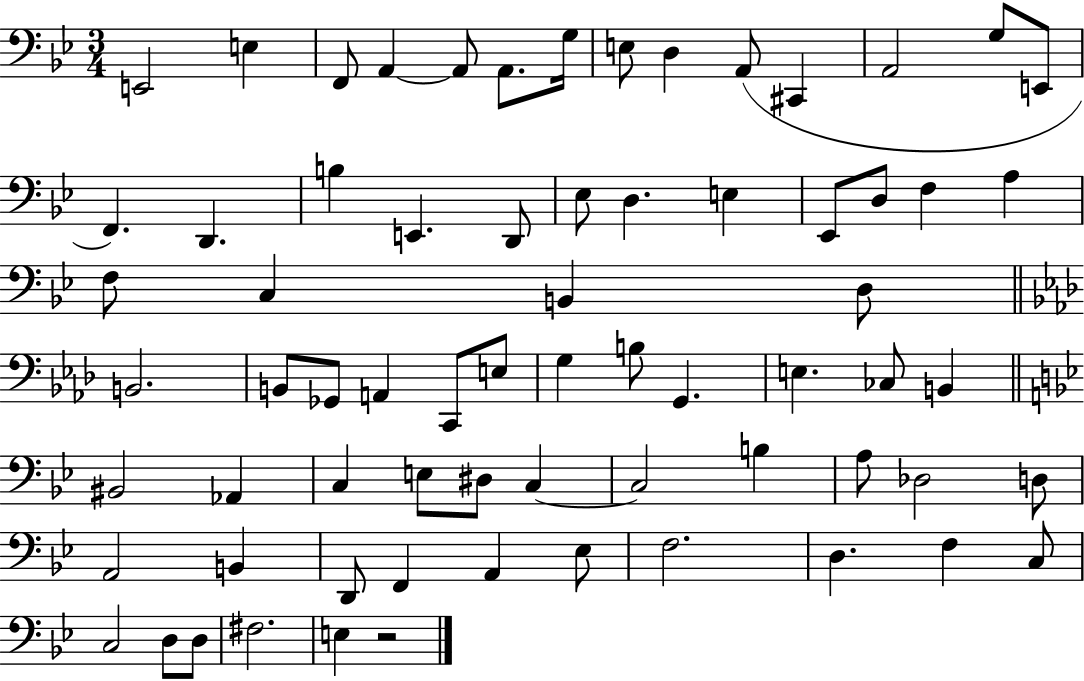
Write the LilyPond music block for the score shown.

{
  \clef bass
  \numericTimeSignature
  \time 3/4
  \key bes \major
  e,2 e4 | f,8 a,4~ a,8 a,8. g16 | e8 d4 a,8( cis,4 | a,2 g8 e,8 | \break f,4.) d,4. | b4 e,4. d,8 | ees8 d4. e4 | ees,8 d8 f4 a4 | \break f8 c4 b,4 d8 | \bar "||" \break \key f \minor b,2. | b,8 ges,8 a,4 c,8 e8 | g4 b8 g,4. | e4. ces8 b,4 | \break \bar "||" \break \key bes \major bis,2 aes,4 | c4 e8 dis8 c4~ | c2 b4 | a8 des2 d8 | \break a,2 b,4 | d,8 f,4 a,4 ees8 | f2. | d4. f4 c8 | \break c2 d8 d8 | fis2. | e4 r2 | \bar "|."
}